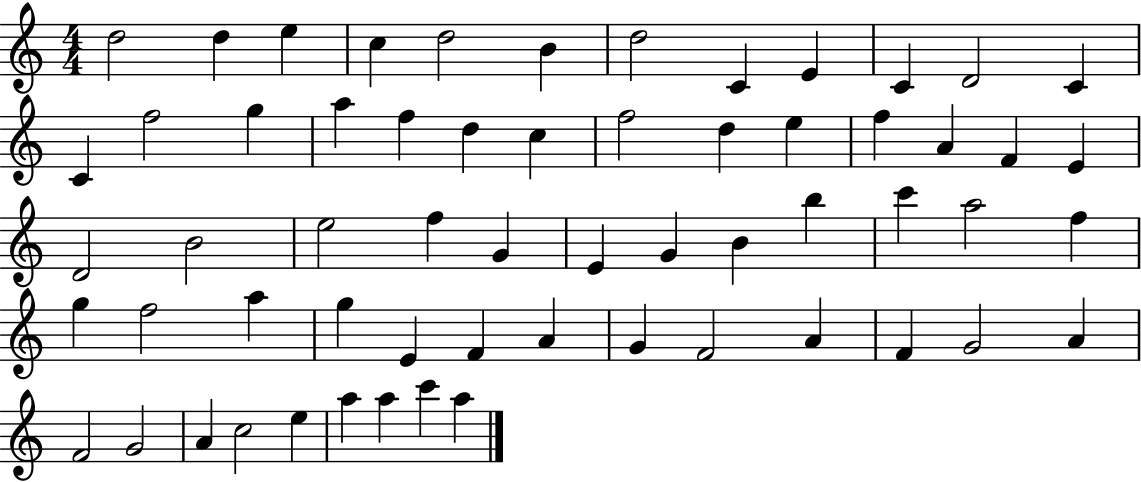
X:1
T:
M:4/4
L:1/8
K:C
d4 d2 e2 | c2 d4 B2 | d4 C2 E2 | C2 D4 C2 |
C2 f4 g2 | a2 f2 d2 c2 | f4 d2 e2 | f2 A2 F2 E2 |
D4 B4 | e4 f2 G2 | E2 G2 B2 b2 | c'2 a4 f2 |
g2 f4 a2 | g2 E2 F2 A2 | G2 F4 A2 | F2 G4 A2 |
F4 G4 | A2 c4 e2 | a2 a2 c'2 a2 |]